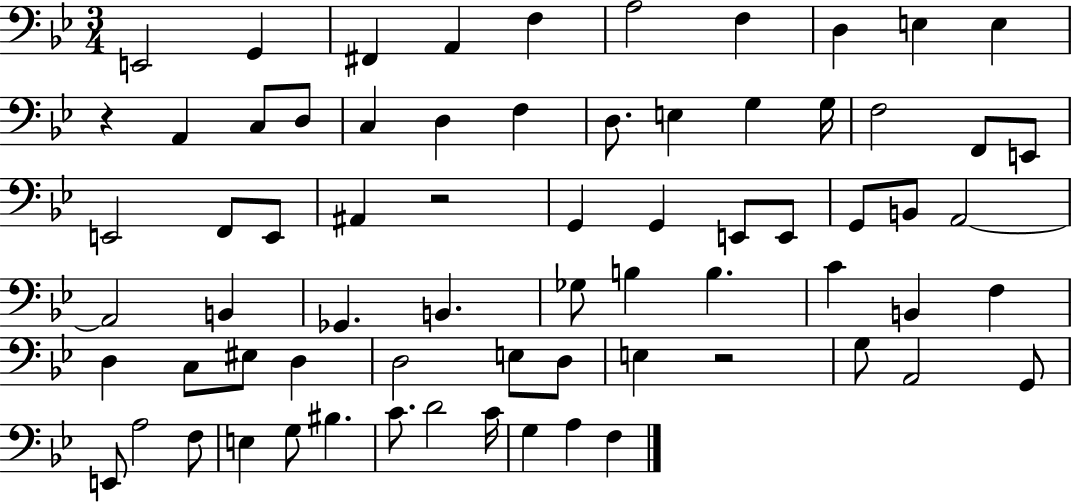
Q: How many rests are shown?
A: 3